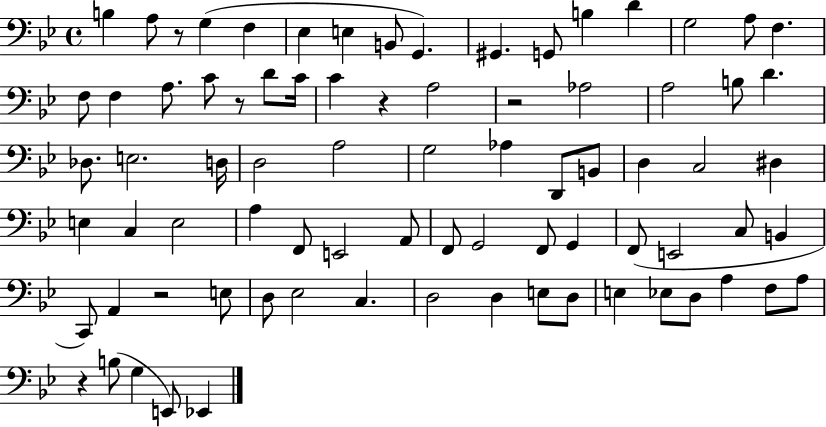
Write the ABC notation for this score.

X:1
T:
M:C
L:1/8
K:Bb clef=bass
=B,2 A, z (G,2 F,2 | E,2 =E,2 =B,, G,,3) | ^G,,3 =G,, =B,2 D2 | G,4 A, F,3 |
F, F,2 A,3/2 C z D C/2 | C2 z2 A,4 | z4 _A,4 | A,4 =B, D3 |
_D,3/2 =E,6 =D,/2 | D,4 A,4 | G,4 _A,2 D,, =B,, | D,2 C,4 ^D,2 |
=E,2 C,2 =E,4 | A,2 F,, =E,,4 A,, | F,, G,,4 F,, G,,2 | (F,, =E,,4 C, =B,,2 |
C,,) A,,2 z4 =E, | D, E,4 C,3 | D,4 D,2 =E, D, | =E,2 _E, D, A,2 F, A, |
z2 (=B, G,2 =E,,) _E,,2 |]